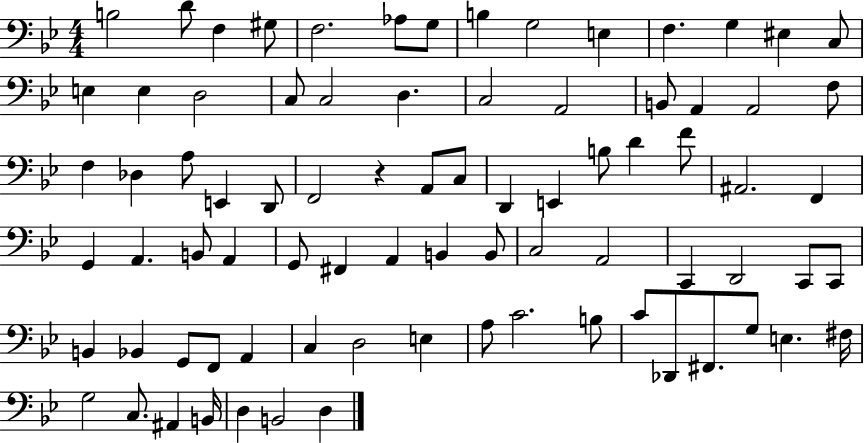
{
  \clef bass
  \numericTimeSignature
  \time 4/4
  \key bes \major
  b2 d'8 f4 gis8 | f2. aes8 g8 | b4 g2 e4 | f4. g4 eis4 c8 | \break e4 e4 d2 | c8 c2 d4. | c2 a,2 | b,8 a,4 a,2 f8 | \break f4 des4 a8 e,4 d,8 | f,2 r4 a,8 c8 | d,4 e,4 b8 d'4 f'8 | ais,2. f,4 | \break g,4 a,4. b,8 a,4 | g,8 fis,4 a,4 b,4 b,8 | c2 a,2 | c,4 d,2 c,8 c,8 | \break b,4 bes,4 g,8 f,8 a,4 | c4 d2 e4 | a8 c'2. b8 | c'8 des,8 fis,8. g8 e4. fis16 | \break g2 c8. ais,4 b,16 | d4 b,2 d4 | \bar "|."
}